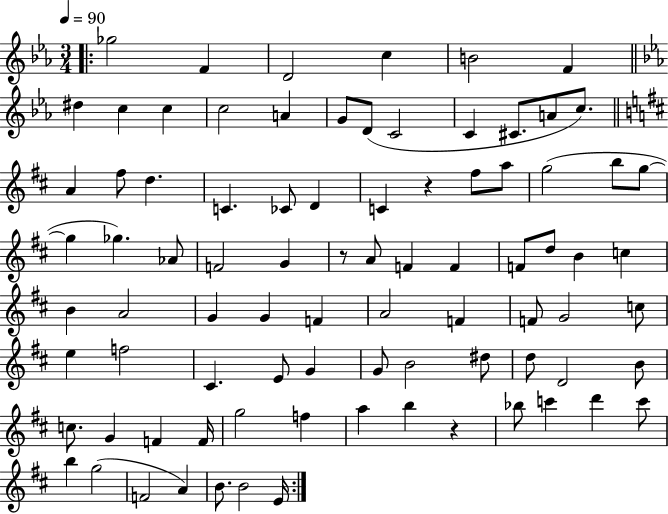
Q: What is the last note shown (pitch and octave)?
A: E4